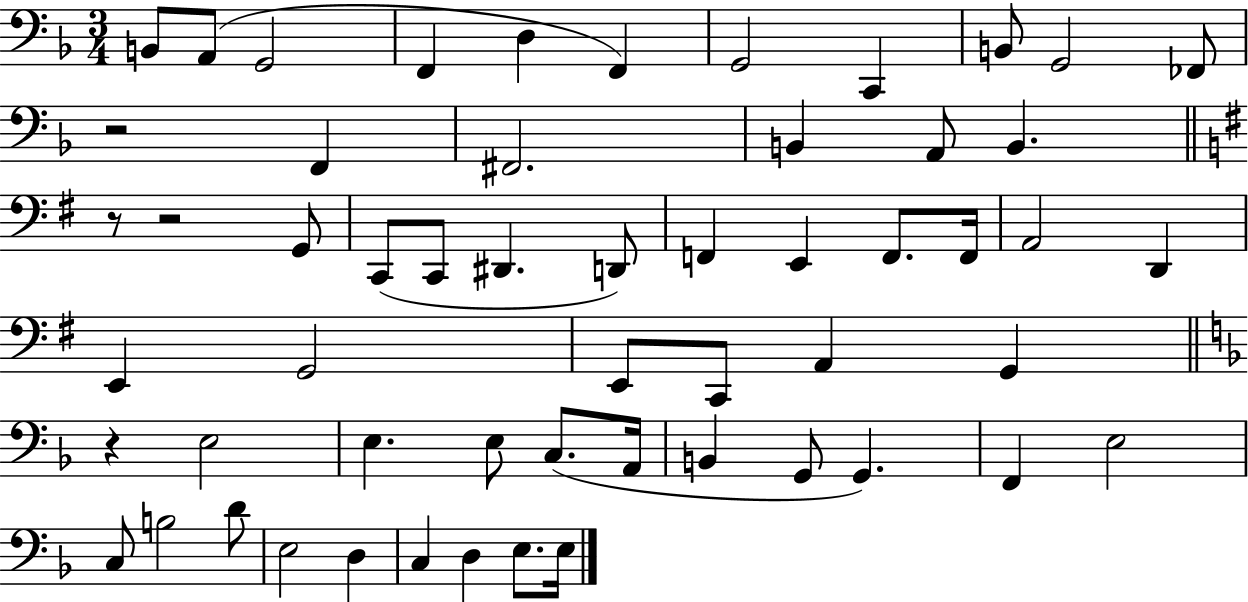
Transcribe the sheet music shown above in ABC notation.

X:1
T:
M:3/4
L:1/8
K:F clef=bass
=B,, (A,, G,,4 | F,,2 D,2 F,,2) | G,,4 C,,2 | =B,, G,,4 _F,, |
z4 F,,2 | ^F,,6 | =B,,2 A,, =B,,3 ||
K:G clef=bass
z z4 G,, | (C,, C,, ^D,,3 =D,,) | =F,,2 E,,2 =F,,3/2 =F,,/2 | A,,4 D,,2 |
E,,2 G,,4 | E,, C,, A,,2 G,,2 ||
K:Dm clef=bass
z2 E,4 | E,3 E, (C,3/2 A,,/2 | =B,,2 G,, G,,3) | F,,2 E,4 |
C, =B,4 D | E,4 D,2 | C,2 D,2 E,3/2 E,/2 |]